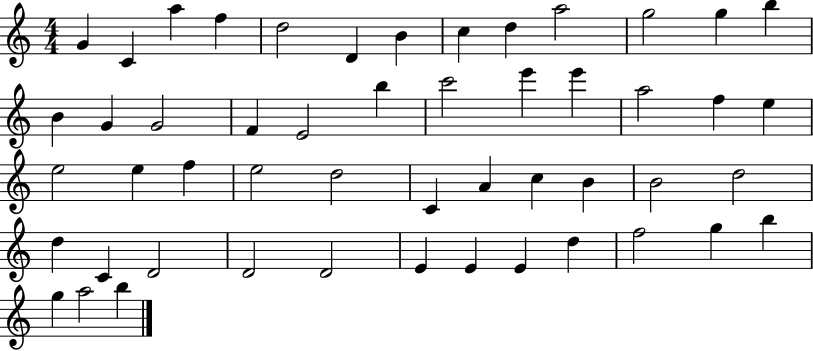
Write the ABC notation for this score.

X:1
T:
M:4/4
L:1/8
K:C
G2 C2 a2 f2 | d4 D2 B2 | c2 d2 a4 | g4 g2 b2 |
B2 G2 G4 | F2 E4 b2 | c'4 e'2 e'2 | a4 f2 e2 |
e4 e2 f2 | e4 d4 | C2 A2 c2 B2 | B4 d4 |
d2 C2 D4 | D4 D4 | E2 E2 E2 d2 | f4 g2 b2 |
g2 a4 b2 |]